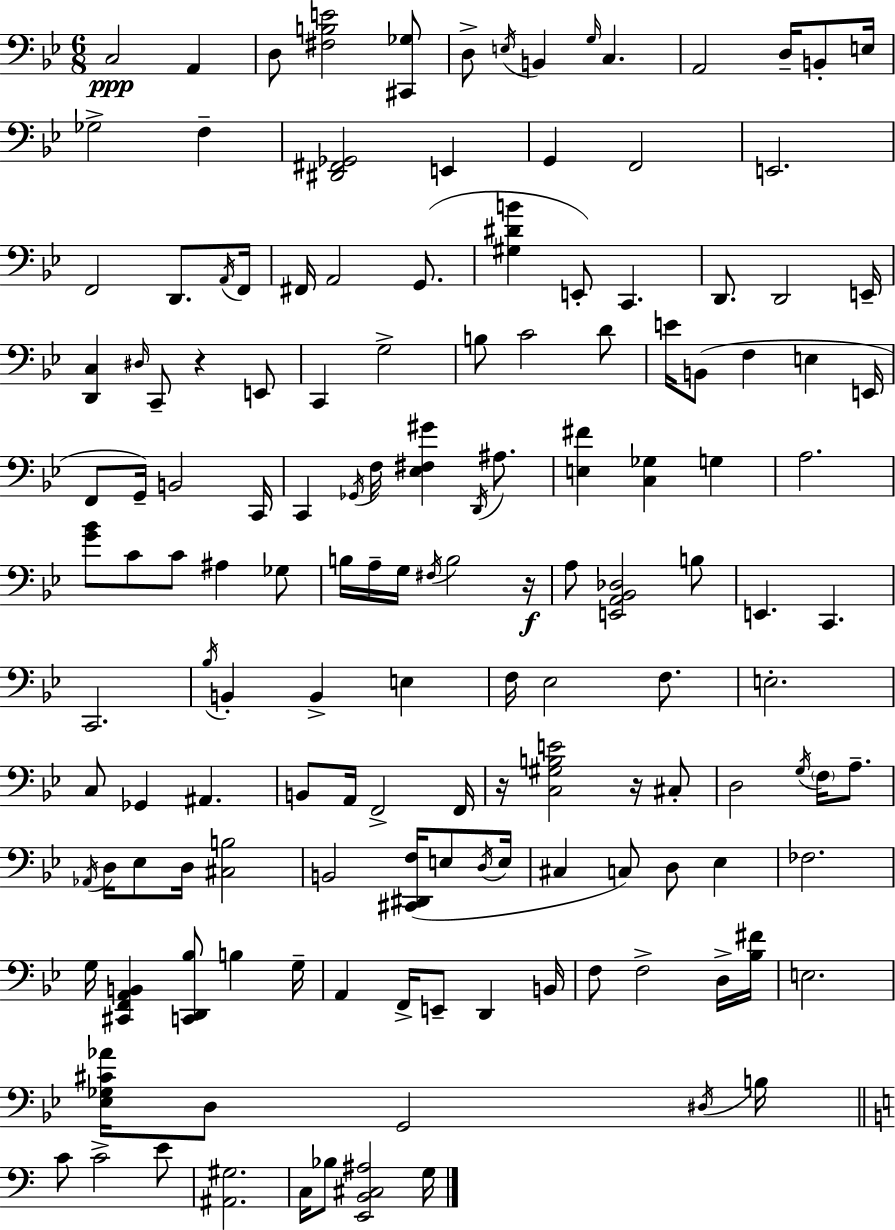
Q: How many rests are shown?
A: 4